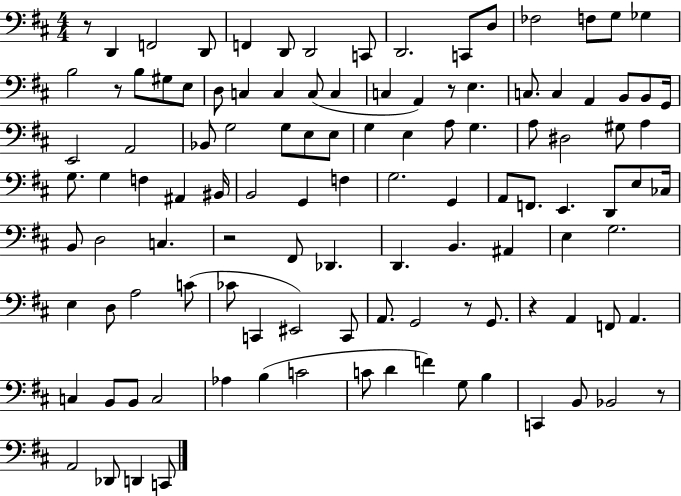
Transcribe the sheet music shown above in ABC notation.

X:1
T:
M:4/4
L:1/8
K:D clef=bass
z D,,2 =F,,4 D,, | =F,,2 D,, D,,4 =C,, | D,,6 =C,, D, | _F,4 =F, G, _G,2 |
B,4 z B, ^G, E, | D, =C,2 =C,2 (=C, =C,2 | =C,2 A,,2) z E,3 | =C,3/2 =C,2 A,,2 B,, B,, G,,/2 |
E,,4 A,,4 | _B,, G,4 G, E, E, | G,2 E,2 A, G,3 | A, ^D,4 ^G, A,2 |
G,3/2 G,2 =F,2 ^A,,2 ^B,,/2 | B,,4 G,,2 =F,2 | G,6 G,,2 | A,, =F,,3/2 E,,3 D,, E, _C,/2 |
B,, D,4 =C,3 | z4 F,, _D,,3 | D,,3 B,,3 ^A,,2 | E,2 G,6 |
E,2 D, A,4 (=C | _C =C,,2 ^E,,4) =C,, | A,,3/2 G,,4 z G,,3/2 | z2 A,,2 =F,, A,,3 |
=C,2 B,, B,, =C,4 | _A,2 (B,2 =C4 | =C D2 =F2) G, B,2 | =C,,2 B,, _B,,4 z |
A,,4 _D,, =D,,2 =C,, |]